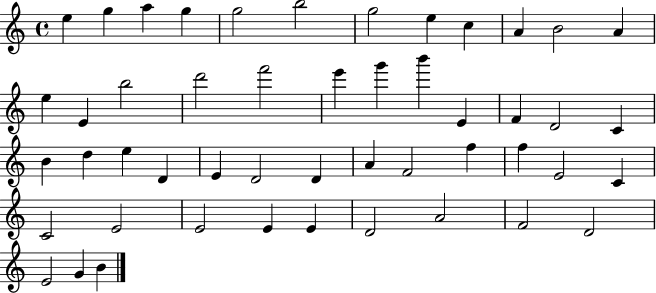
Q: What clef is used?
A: treble